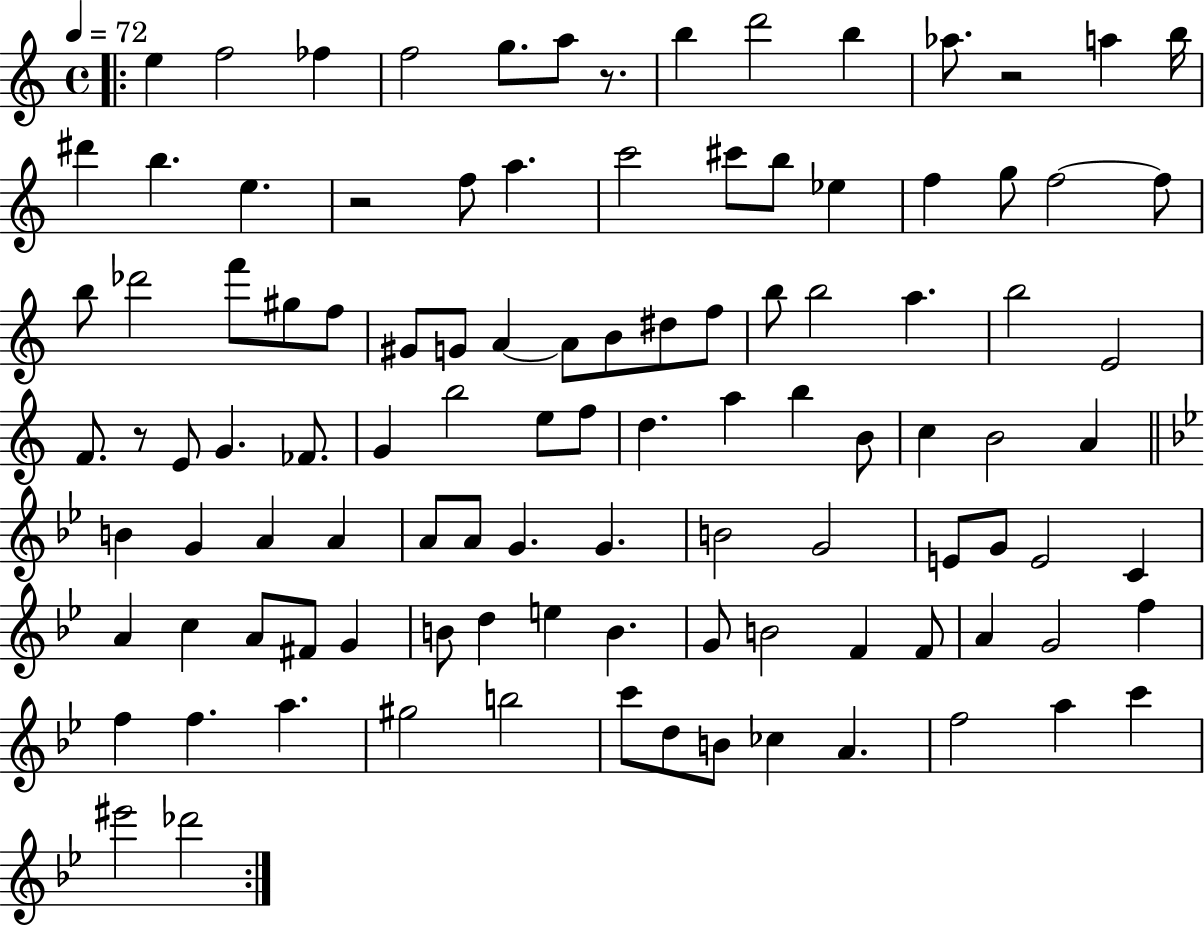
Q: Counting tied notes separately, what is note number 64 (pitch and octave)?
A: G4